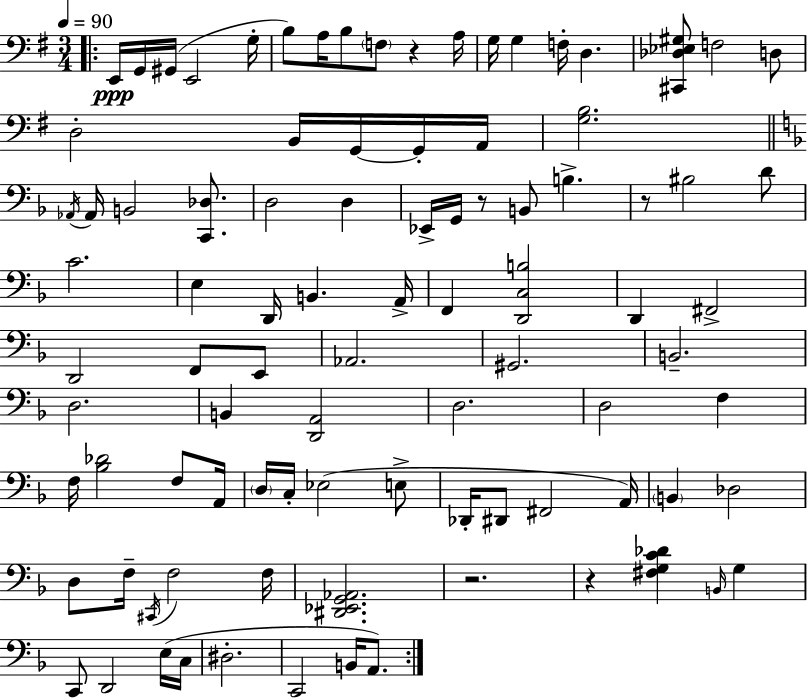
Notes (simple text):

E2/s G2/s G#2/s E2/h G3/s B3/e A3/s B3/e F3/e R/q A3/s G3/s G3/q F3/s D3/q. [C#2,Db3,Eb3,G#3]/e F3/h D3/e D3/h B2/s G2/s G2/s A2/s [G3,B3]/h. {Ab2/s} Ab2/s B2/h [C2,Db3]/e. D3/h D3/q Eb2/s G2/s R/e B2/e B3/q. R/e B#3/h D4/e C4/h. E3/q D2/s B2/q. A2/s F2/q [D2,C3,B3]/h D2/q F#2/h D2/h F2/e E2/e Ab2/h. G#2/h. B2/h. D3/h. B2/q [D2,A2]/h D3/h. D3/h F3/q F3/s [Bb3,Db4]/h F3/e A2/s D3/s C3/s Eb3/h E3/e Db2/s D#2/e F#2/h A2/s B2/q Db3/h D3/e F3/s {C#2/s} F3/h F3/s [D#2,Eb2,G2,Ab2]/h. R/h. R/q [F#3,G3,C4,Db4]/q {B2/s} G3/q C2/e D2/h E3/s C3/s D#3/h. C2/h B2/s A2/e.